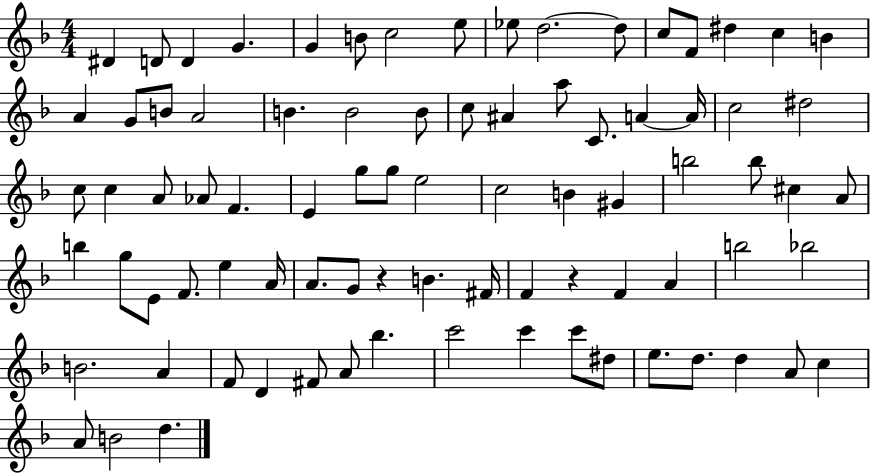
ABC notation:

X:1
T:
M:4/4
L:1/8
K:F
^D2 =D =D2 G3 | G2 =B c4 e | _e d6- d | c F ^d2 c2 =B2 |
A2 G =B A4 | =B3 =B4 =B | c ^A2 =a C3/2 =A2- =A/2 | c4 ^d4 |
c c2 A _A F3 | E2 g g e4 | c4 =B2 ^G2 | =b4 =b ^c2 A |
=b2 g E F3/2 e2 A/2 | A3/2 G z2 =B3 ^F/2 | F2 z2 F2 A2 | =b4 _b4 |
=B6 A2 | F D2 ^F A b3 | c'4 c'2 c' ^d | e3/2 d3/2 d2 A c2 |
A =B4 d3 |]